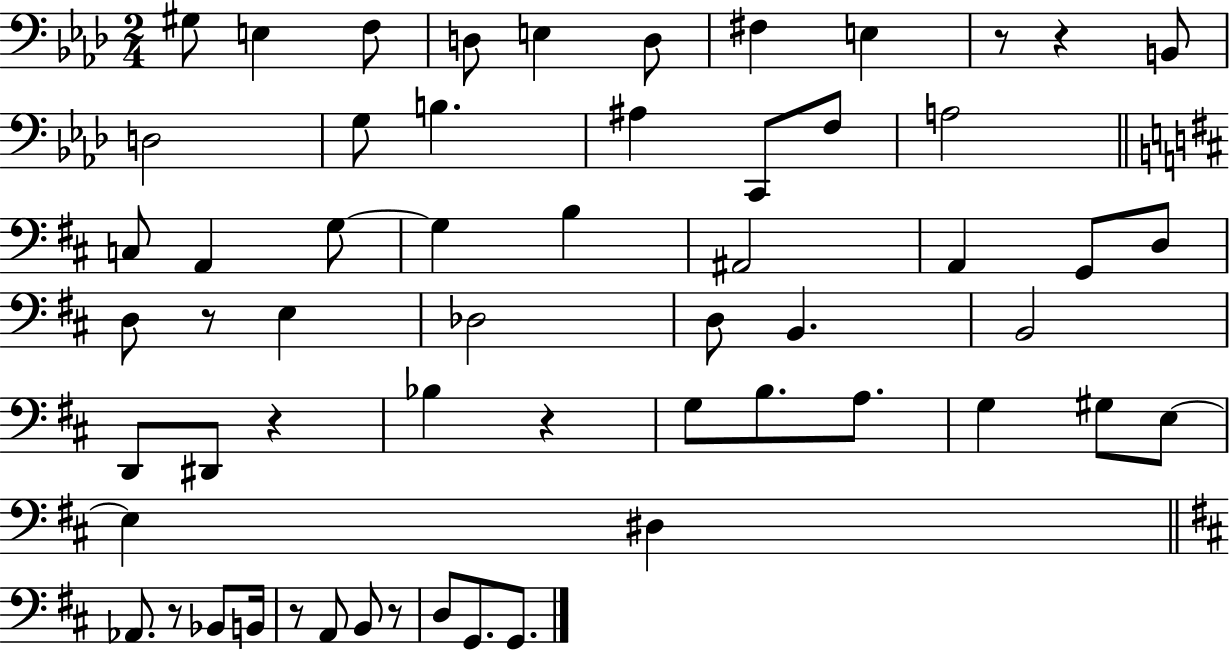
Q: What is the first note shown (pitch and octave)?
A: G#3